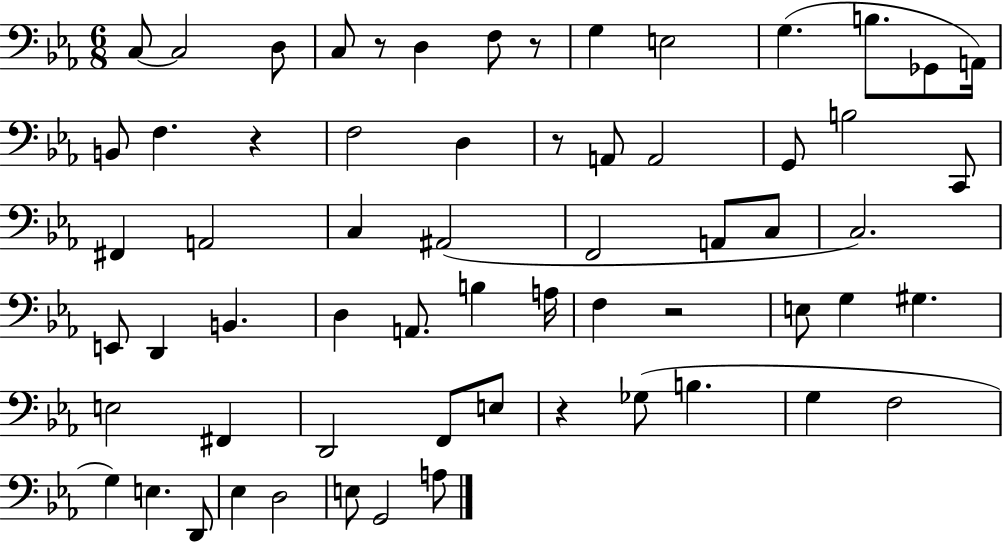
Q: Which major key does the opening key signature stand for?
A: Eb major